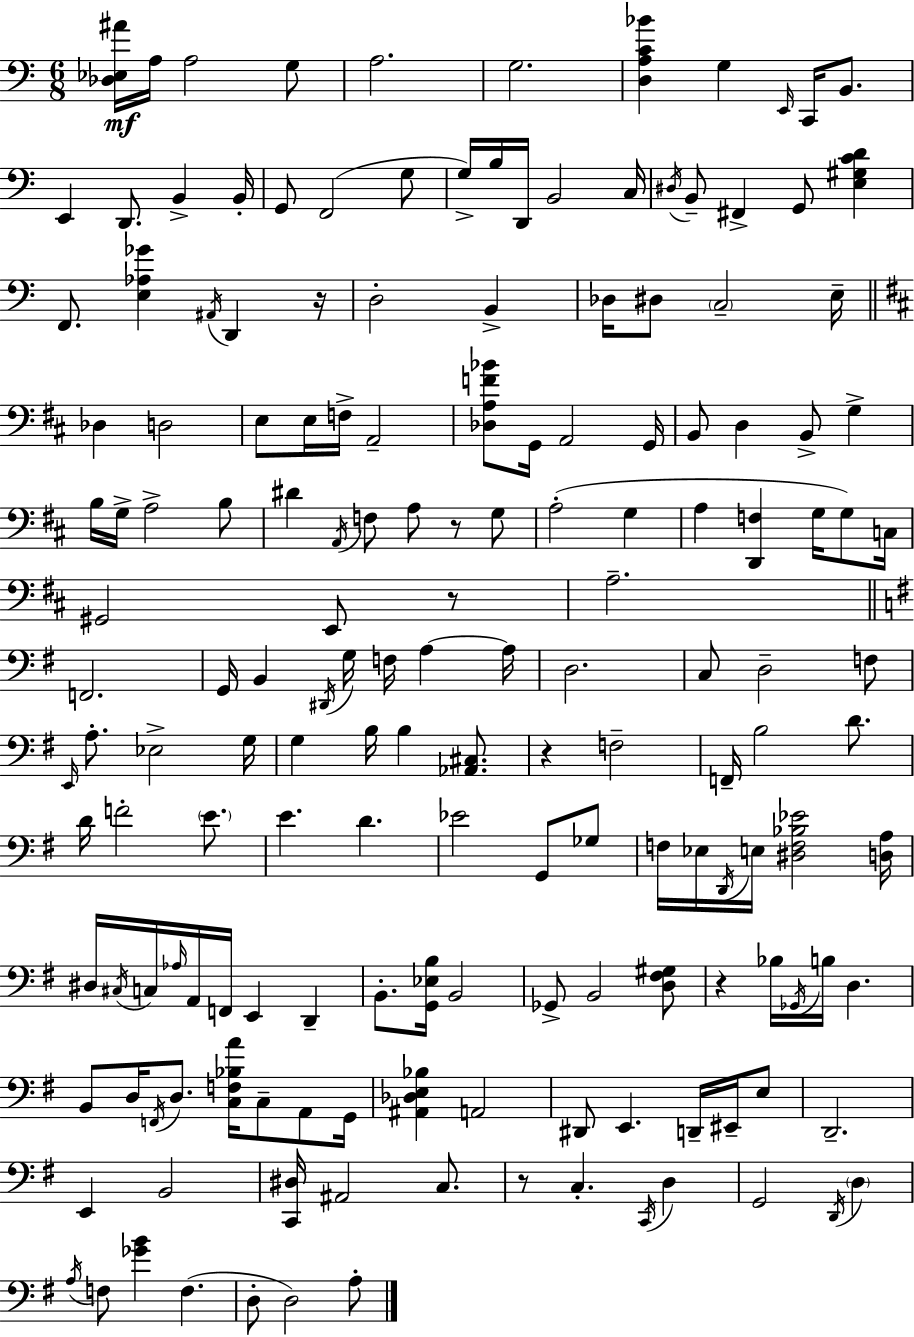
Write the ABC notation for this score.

X:1
T:
M:6/8
L:1/8
K:C clef=bass
!mf![_D,_E,^A]/2 =A,/2 =A,4 G, | A,6 | G,6 | [D,A,C_B]2 G,2 {E,,/2} C,,/2 =B,,3/2 |
E,,2 D,,3/2 !accent!B,,2 .B,,/2 | G,, (F,,4 G, | !accent!G,/2) B,/2 D,,/2 B,,4 C,/2 | {/^D,/2} !tenuto!B,, !accent!^F,,2 G,, [E,^G,C=D]2 |
F,,3/2 [E,_A,_G]2 {/^A,,/2} D,,2 z/2 | .D,4 !accent!B,,2 | _D,/2 ^D, !tenuto!C,4 !tenuto!E,/2 ||
K:D clef=bass
_D,2 =D,4 | E, E,/2 !accent!=F,/2 !tenuto!A,,4 | [_D,A,=F_B] G,,/2 A,,4 G,,/2 | B,, D,2 !accent!B,, !accent!G,2 |
B,/2 !accent!G,/2 !accent!A,4 B, | ^D2 {/A,,/2} =F, A, z G, | (.A,4 G,2 | A,2 [D,,=F,]2 G,/2 G,) =C,/2 |
^G,,4 E,, z | !tenuto!A,6 ||
K:G clef=bass
=F,,6 | G,,/2 B,,2 {/^D,,/2} G,/2 =F,/2 A,2- A,/2 | D,6 | C, !tenuto!D,4 =F, |
{E,,/2} .A,3/2 !accent!_E,4 G,/2 | G,2 B,/2 B,2 [_A,,^C,]3/2 | z2 !tenuto!=F,4 | !tenuto!=F,,/2 B,4 D3/2 |
D/2 .=F4 E3/2 | E3 D3 | _E4 G,, _G, | =F,/2 _E,/2 {/D,,/2} =E,/2 [^D,=F,_B,_E]4 [=D,A,]/2 |
^D,/2 {/^C,/2} =C,/2 {_A,/2} =A,,/2 =F,,/2 E,,2 !tenuto!=D,,2 | .B,,3/2 [G,,_E,B,]/2 B,,4 | !accent!_G,, B,,4 [D,F,^G,] | z2 _B,/2 {/_G,,/2} =B,/2 D,3 |
B,, D,/2 {/=F,,/2} D,3/2 [C,=F,_B,A]/2 !tenuto!C, A,, G,,/2 | [^A,,_D,E,_B,]2 =A,,4 | ^D,, E,,3 !tenuto!=D,,/2 !tenuto!^E,,/2 =E, | !tenuto!D,,6 |
E,,2 B,,4 | [C,,^D,]/2 ^A,,4 C,3/2 | z .C,3 {/C,,/2} D,2 | G,,4 {/D,,/2} D,2 |
{/A,/2} =F, [_GB]2 (=F,3 | .D, D,4) .A, |]